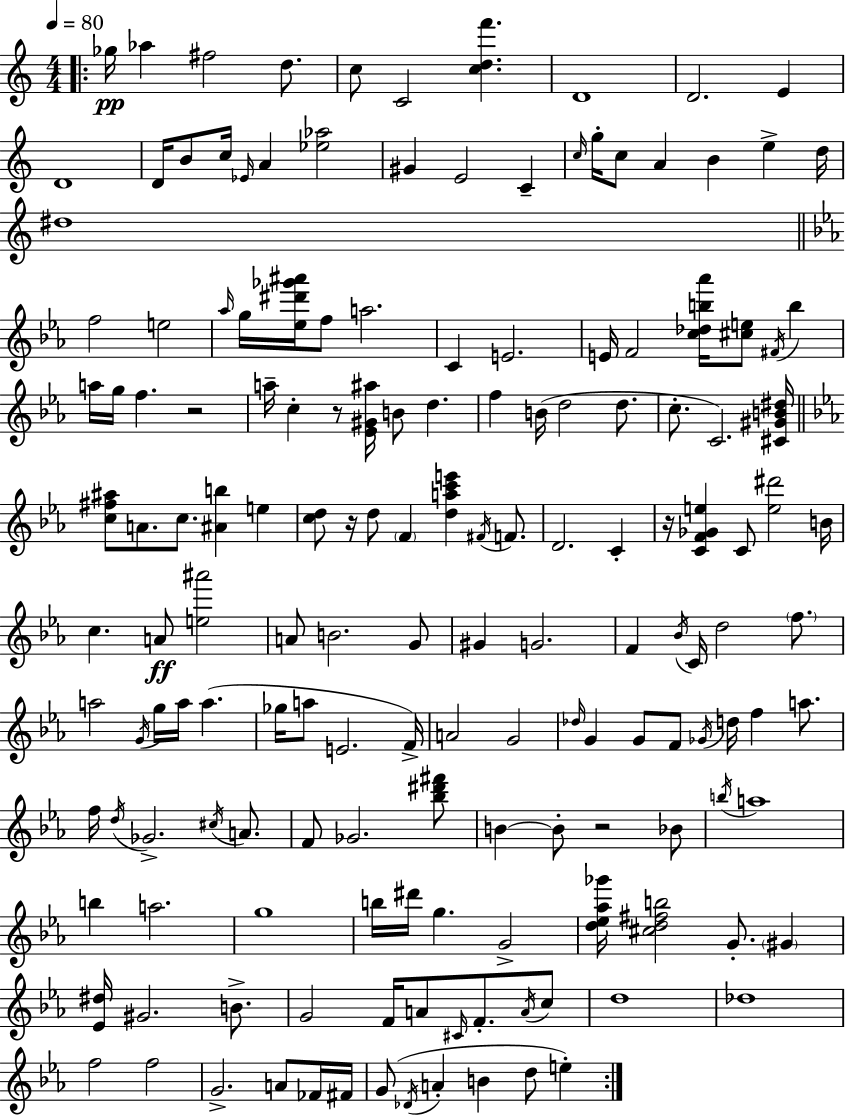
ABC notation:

X:1
T:
M:4/4
L:1/8
Q:1/4=80
K:C
|: !pp!_g/2 _a2 ^f4 d3/2 | c C4 [cdf']3 | D8 | D6 E2 |
D8 | D/2 B c/2 {_E/2} A2 [_e_a]4 | ^G2 E4 !tenuto!C2 | {c/2} .g/2 c A2 B2 !accent!e2 d/2 |
^d8 ||
K:Cm
f4 =e4 | {a/2} g/2 [e^d'_g'^a']/2 f =a6 | C2 =E6 | =E/2 F4 [c_d=ba']/2 [^c=e] {/^F/2} =b2 |
=a/2 g/2 f3 z4 | !tenuto!=a/2 .c2 z [E^G^a]/2 =B d3 | f2 (=B/2 d4 d3/2 | .c3/2 C6) [^C^G=B^d]/2 ||
K:Eb
[c^f^a] =A3/2 c3/2 [^A=b]2 =e2 | [cd] z/2 d F2 [d=ac'=e']2 {/^F/2} =F3/2 | D6 .C2 | z/2 [CF_G=e]2 C [=e^d']4 =B/2 |
c3 !ff!=A [=e^a']4 | =A =B6 G | ^G2 =G6 | F2 {/B/2} C/2 d4 f3/2 |
=a4 {/G/2} g/2 =a/2 (=a3 | _g/2 =a =E6 !accent!F/2) | =A4 G4 | {_d/2} G2 G F {/_G/2} =d/2 f2 =a3/2 |
f/2 {/d/2} !accent!_G6 {/^c/2} =A3/2 | F _G6 [b^d'^f'] | =B2- .=B z4 _B | {/=b/2} =a8 |
=b2 =a6 | g8 | =b/2 ^d'/2 g3 !accent!G4 | [dea_g']/2 [^cd^f=b]4 .=G3/2 ^G2 |
[E^d]/2 ^G6 !accent!=B3/2 | G4 F/2 =A {^C/2} .F3/2 {/=A/2} =c | d8 | _d8 |
f4 f4 | !accent!G6 =A _F/2 ^F/2 | (G {/_D/2} .=A2 =B2 =d .=e2) :|